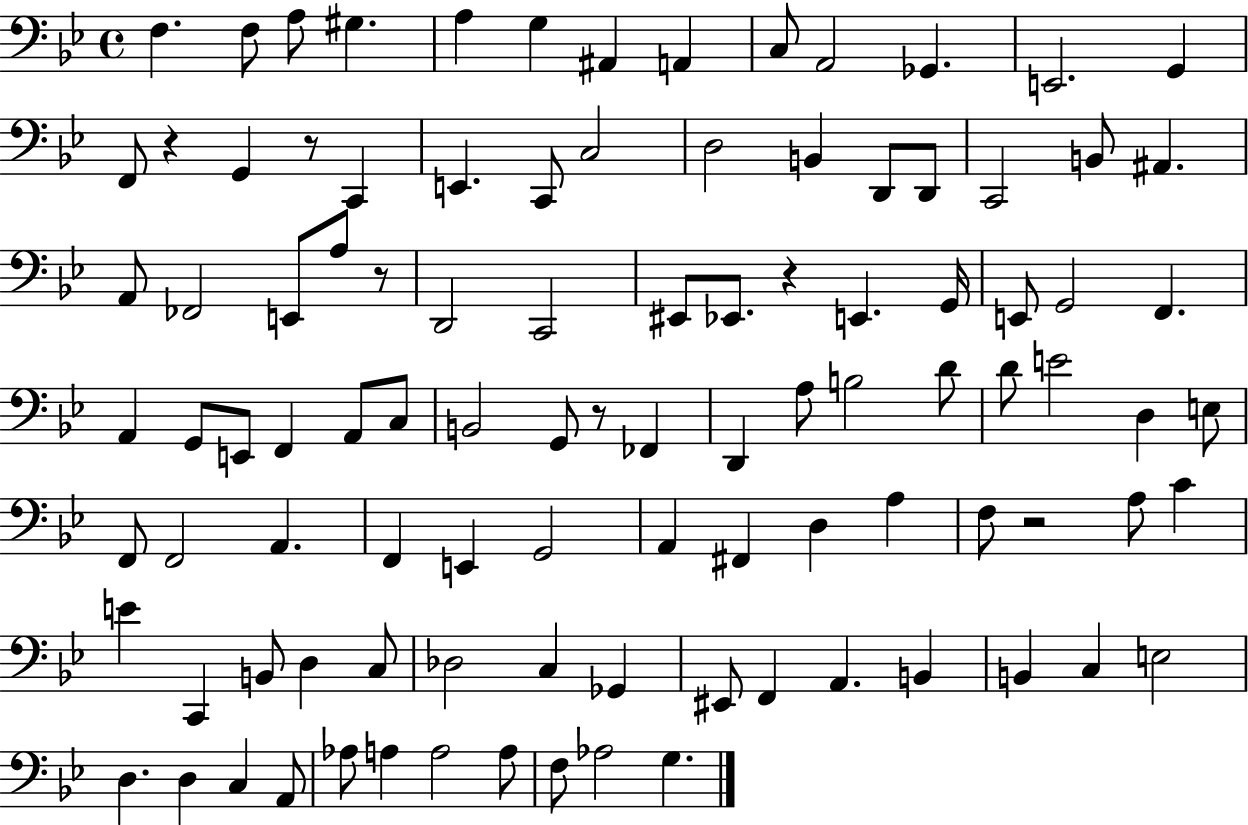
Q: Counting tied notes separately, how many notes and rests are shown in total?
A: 101